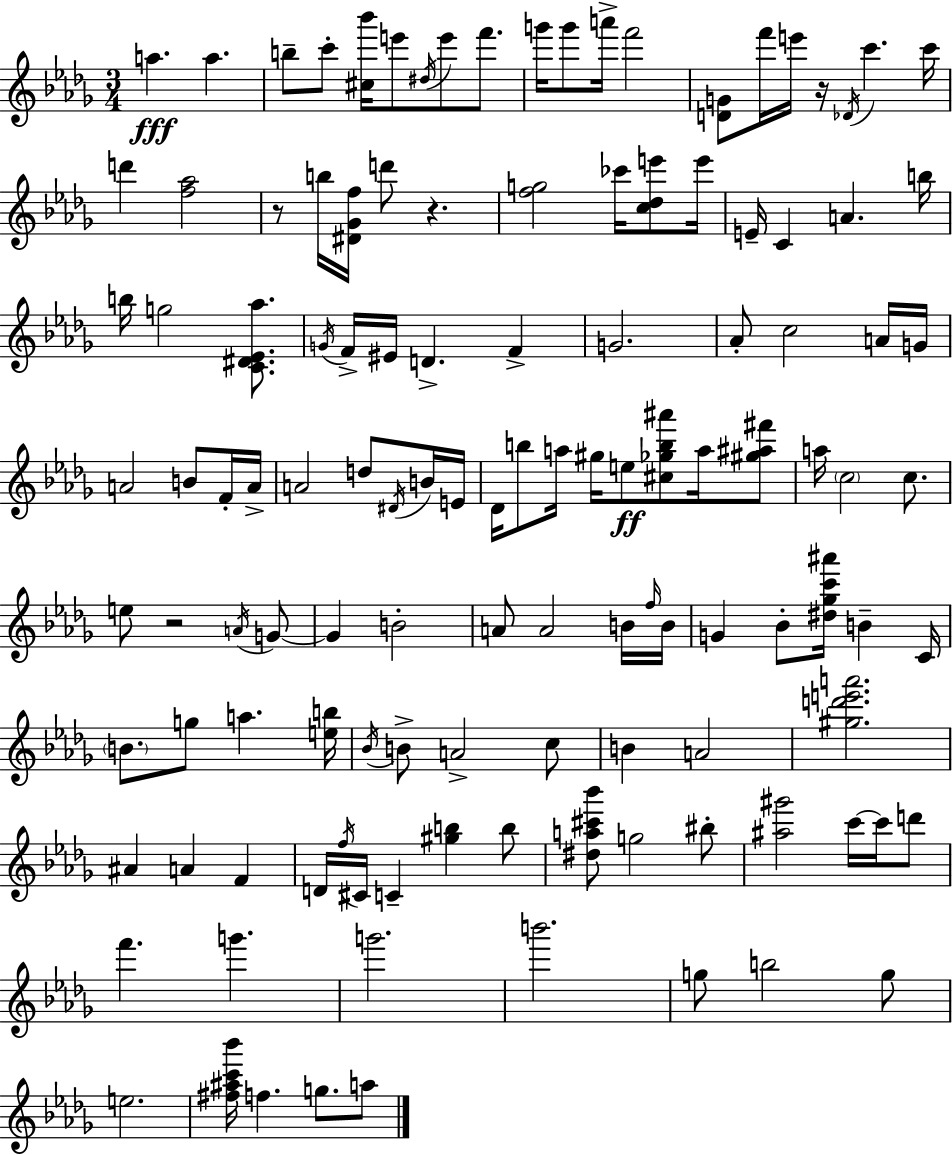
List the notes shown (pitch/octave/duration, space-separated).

A5/q. A5/q. B5/e C6/e [C#5,Bb6]/s E6/e {D#5/s} E6/e F6/e. G6/s G6/e A6/s F6/h [D4,G4]/e F6/s E6/s R/s {Db4/s} C6/q. C6/s D6/q [F5,Ab5]/h R/e B5/s [D#4,Gb4,F5]/s D6/e R/q. [F5,G5]/h Cb6/s [C5,Db5,E6]/e E6/s E4/s C4/q A4/q. B5/s B5/s G5/h [C4,D#4,Eb4,Ab5]/e. {G4/s} F4/s E#4/s D4/q. F4/q G4/h. Ab4/e C5/h A4/s G4/s A4/h B4/e F4/s A4/s A4/h D5/e {D#4/s} B4/s E4/s Db4/s B5/e A5/s G#5/s E5/e [C#5,Gb5,B5,A#6]/e A5/s [G#5,A#5,F#6]/e A5/s C5/h C5/e. E5/e R/h {A4/s} G4/e G4/q B4/h A4/e A4/h B4/s {F5/s} B4/s G4/q Bb4/e [D#5,Gb5,C6,A#6]/s B4/q C4/s B4/e. G5/e A5/q. [E5,B5]/s {Bb4/s} B4/e A4/h C5/e B4/q A4/h [G#5,D6,E6,A6]/h. A#4/q A4/q F4/q D4/s {F5/s} C#4/s C4/q [G#5,B5]/q B5/e [D#5,A5,C#6,Bb6]/e G5/h B#5/e [A#5,G#6]/h C6/s C6/s D6/e F6/q. G6/q. G6/h. B6/h. G5/e B5/h G5/e E5/h. [F#5,A#5,C6,Bb6]/s F5/q. G5/e. A5/e